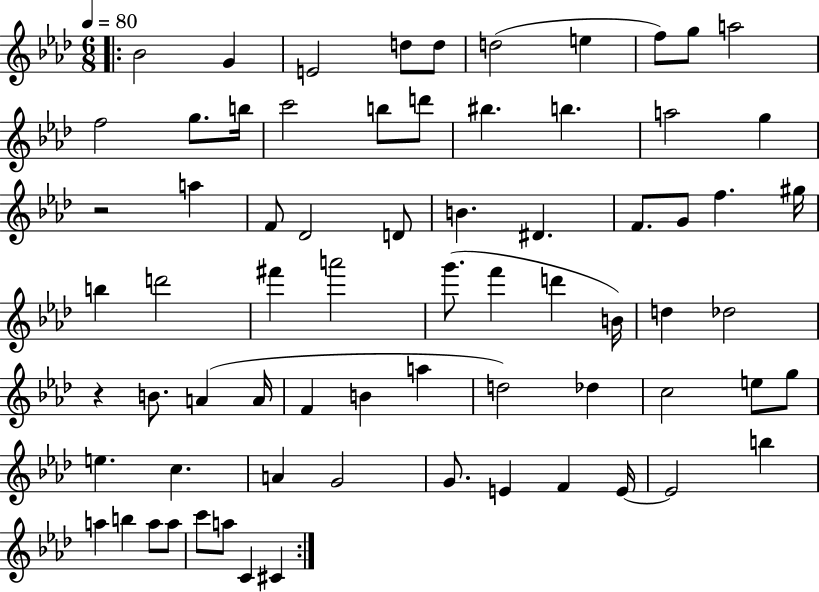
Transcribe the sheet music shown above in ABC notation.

X:1
T:
M:6/8
L:1/8
Q:1/4=80
K:Ab
|: B4 G2 | =E4 =d =d | (=d4 =e2 | f) g =a4 |
f4 g3/2 =b/2 | c'4 =b =d' | ^b3 =b3 | =a4 g2 |
z4 =a2 | F D4 =D | =B3 ^D3 | F3/2 G f3 ^g/2 |
=b2 =d'4 | ^f'2 =a'4 | (g'3/2 f'2 =d'2 =B/2) | =d2 _d4 |
z2 =B3/2 (=A2 =A/2 | F2 =B2 =a2 | =d4) _d2 | c4 =e g |
=e3 c3 | =A2 G4 | G3/2 =E2 F2 =E/2- | =E4 =b2 |
=a2 =b2 =a =a | c' =a C2 ^C2 :|